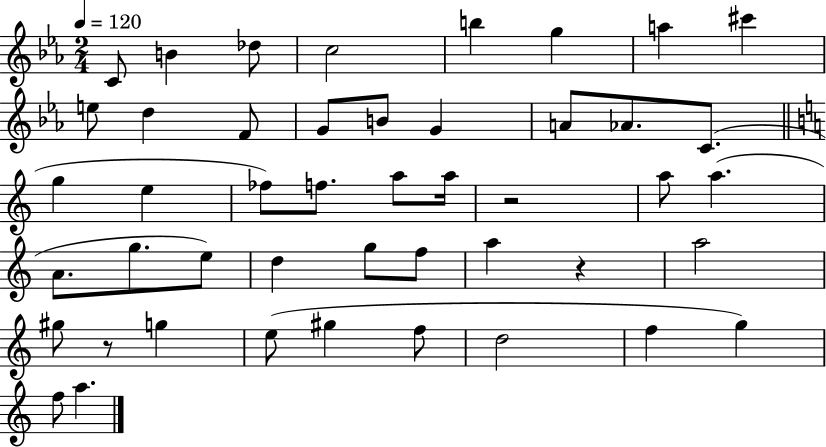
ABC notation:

X:1
T:
M:2/4
L:1/8
Q:1/4=120
K:Eb
C =B2 _d | c4 | =b2 g2 | =a2 ^c'2 |
=e d2 F | G =B G2 | =A _A3/2 (C3/2 ||
K:Am
g2 e2 | _f) =f3/2 a a/2 | z4 | a (a3 |
A3/2 g3/2 e) | d2 g f | a2 z2 | a4 |
^g z =g2 | (e ^g2 f | d4 | f2 g2) |
f a3 |]